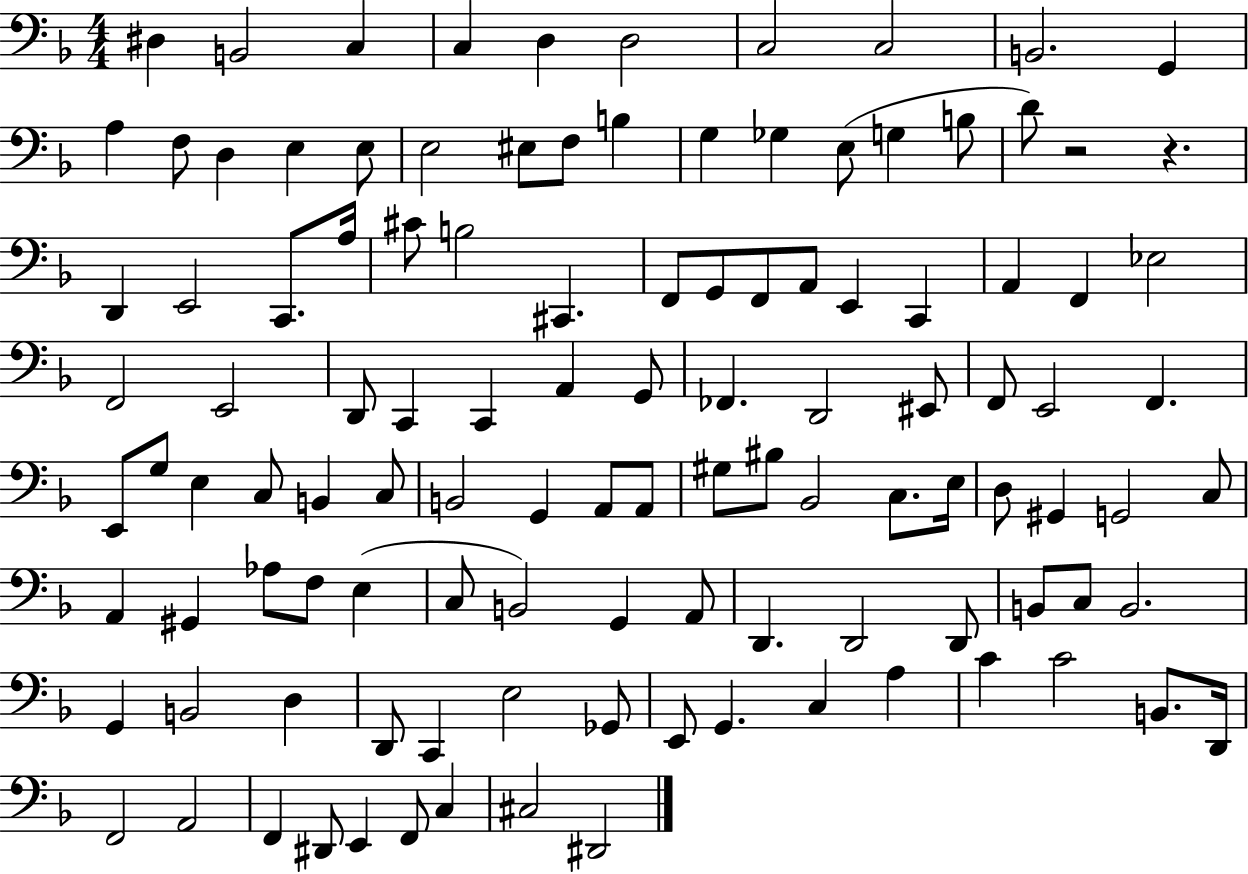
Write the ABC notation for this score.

X:1
T:
M:4/4
L:1/8
K:F clef=bass
^D,2 =B,,4 C,2 | C,2 D,2 D,4 | C,4 C,4 | =B,,6 G,,2 |
A,2 F, D,2 E,2 E, | E,4 ^E, F, =B,2 | G,2 _G,2 (E, =G,2 =B, | D) z4 z3 |
D,,2 E,,4 C,,3/2 A,/2 | ^C =B,4 ^C,,3 | F,, G,, F,, A,, E,,2 C,,2 | A,,2 F,,2 _E,4 |
F,,4 E,,4 | D,, C,,2 C,,2 A,,2 G,, | _F,,3 D,,4 ^E,, | F,, E,,4 F,,3 |
E,, G, E,2 C, =B,,2 C, | =B,,4 G,,2 A,, A,, | ^G, ^B, _B,,4 C,3/2 E,/2 | D, ^G,,2 =G,,4 C, |
A,,2 ^G,,2 _A, F, (E,2 | C, =B,,4) G,,2 A,, | D,,3 D,,4 D,, | =B,, C, =B,,6 |
G,,2 =B,,4 D,2 | D,, C,,2 E,4 _G,, | E,, G,,3 C,2 A,2 | C2 C4 =B,,3/2 D,,/2 |
F,,4 A,,4 | F,,2 ^D,, E,,2 F,, C,2 | ^C,4 ^D,,4 |]